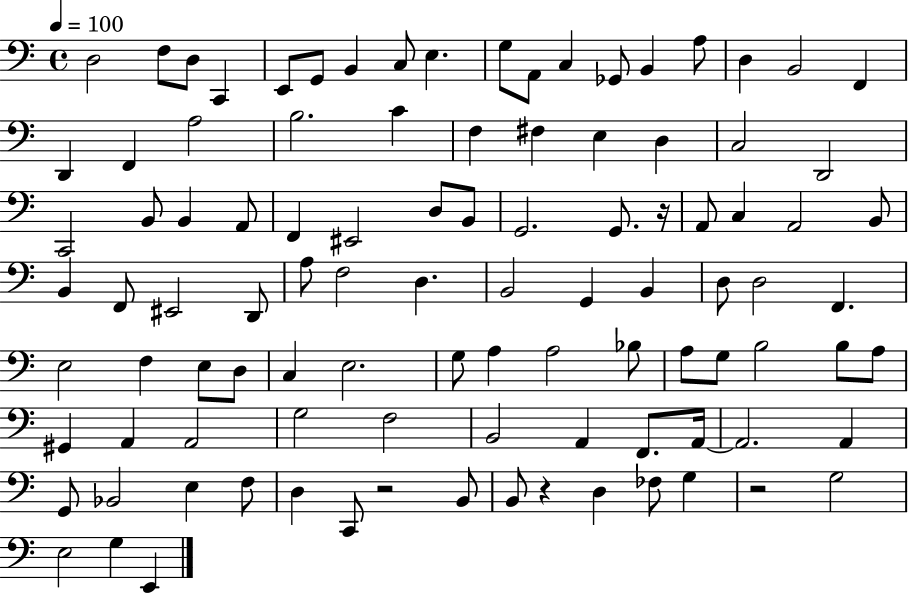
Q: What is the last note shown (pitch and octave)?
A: E2